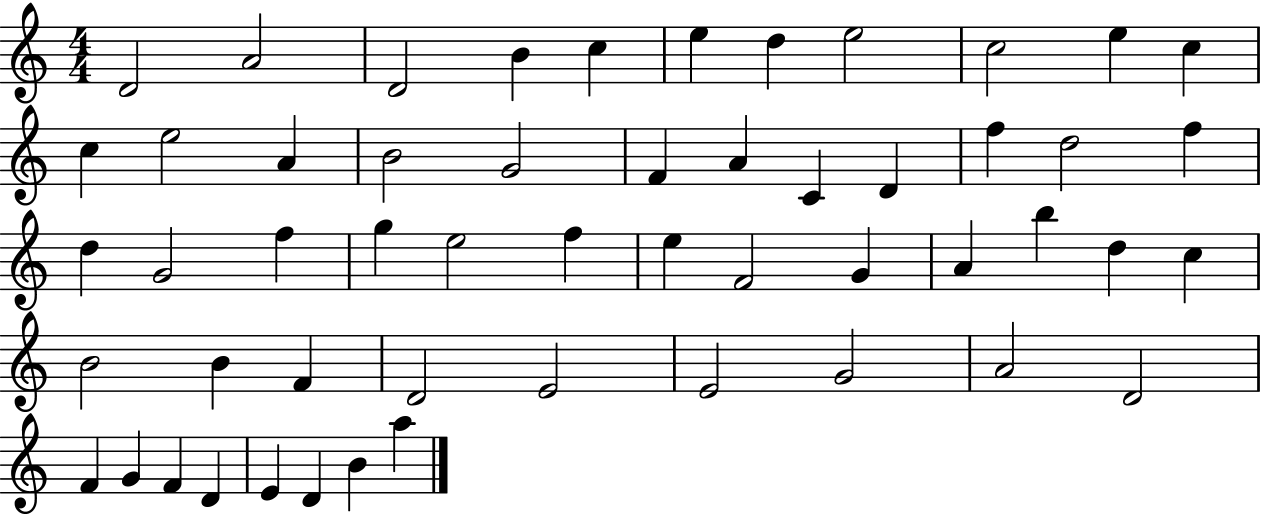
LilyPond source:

{
  \clef treble
  \numericTimeSignature
  \time 4/4
  \key c \major
  d'2 a'2 | d'2 b'4 c''4 | e''4 d''4 e''2 | c''2 e''4 c''4 | \break c''4 e''2 a'4 | b'2 g'2 | f'4 a'4 c'4 d'4 | f''4 d''2 f''4 | \break d''4 g'2 f''4 | g''4 e''2 f''4 | e''4 f'2 g'4 | a'4 b''4 d''4 c''4 | \break b'2 b'4 f'4 | d'2 e'2 | e'2 g'2 | a'2 d'2 | \break f'4 g'4 f'4 d'4 | e'4 d'4 b'4 a''4 | \bar "|."
}